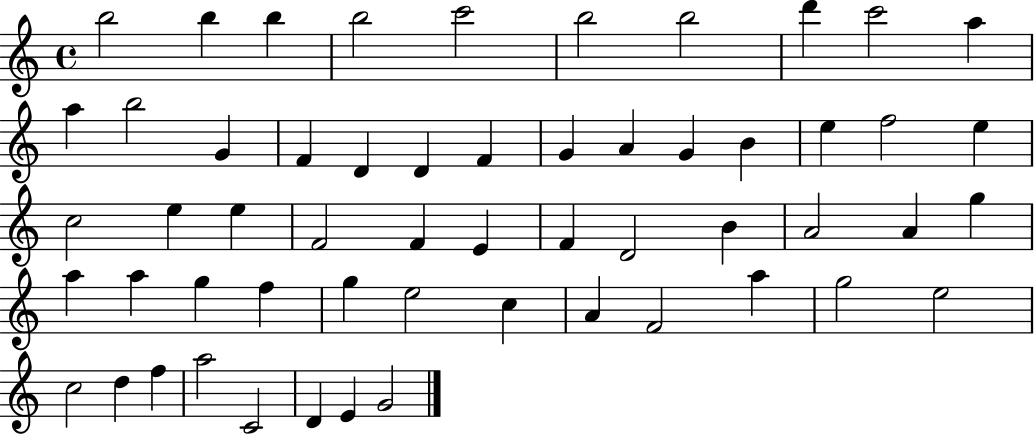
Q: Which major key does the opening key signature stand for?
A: C major